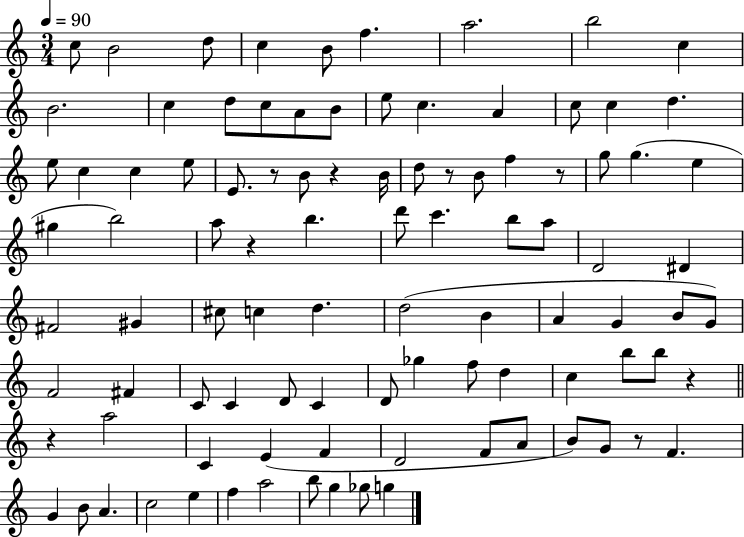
X:1
T:
M:3/4
L:1/8
Q:1/4=90
K:C
c B4 d | c2 B f3 | a6 | b4 c2 |
B6 | c2 d c A B | e c3 A2 | c c2 d3 |
e c2 c2 e | E3/2 z B z2 B/2 | d z B f2 z | g (g3 e2 |
^g2 b4) | a z2 b3 | d' c'3 b a | D4 ^D2 |
^F4 ^G2 | ^c =c2 d3 | (d4 B2 | A2 G2 B G) |
F4 ^F2 | C C2 D C2 | D _g2 f d2 | c2 b b z2 ||
K:Am
z2 a4 | C2 (E2 F2 | D4 F A | B) G z F3 |
G2 B A3 | c4 e2 | f2 a4 | b g2 _g =g2 |]